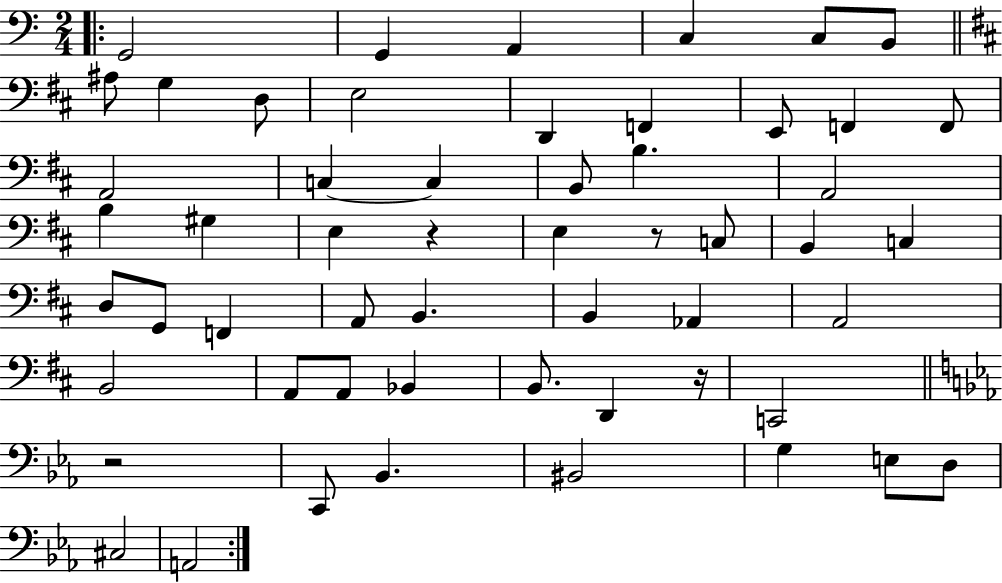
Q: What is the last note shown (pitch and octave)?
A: A2